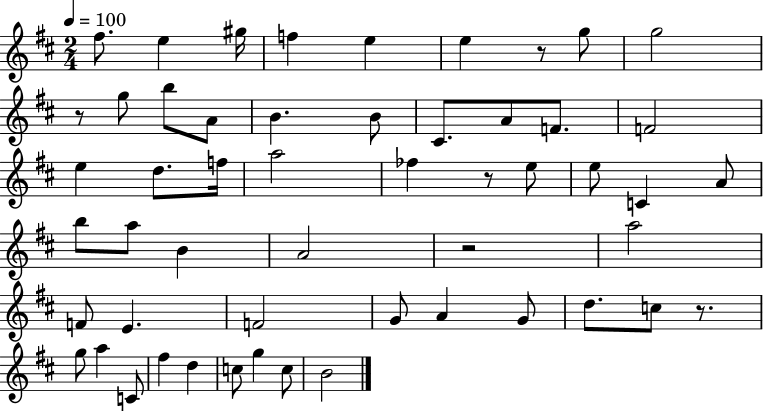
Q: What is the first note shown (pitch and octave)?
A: F#5